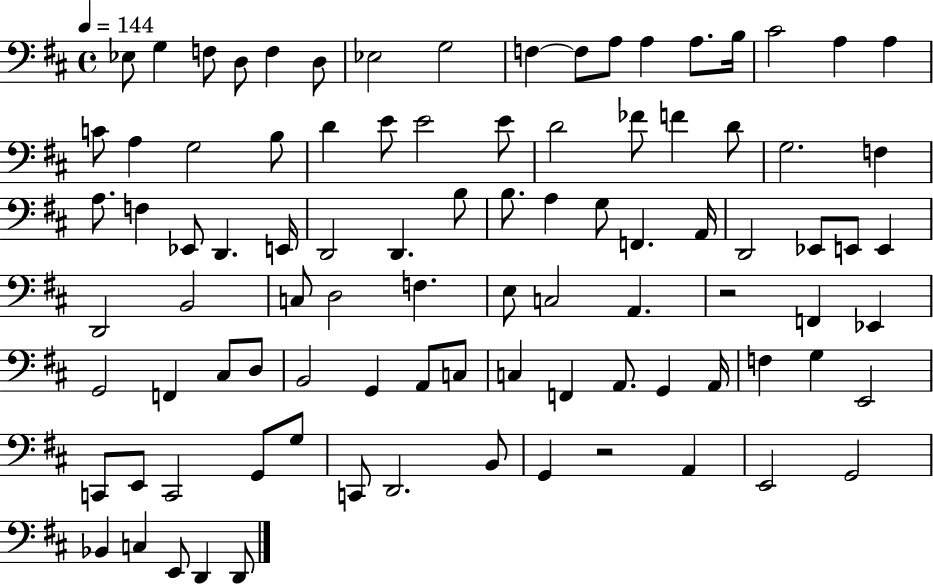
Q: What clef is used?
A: bass